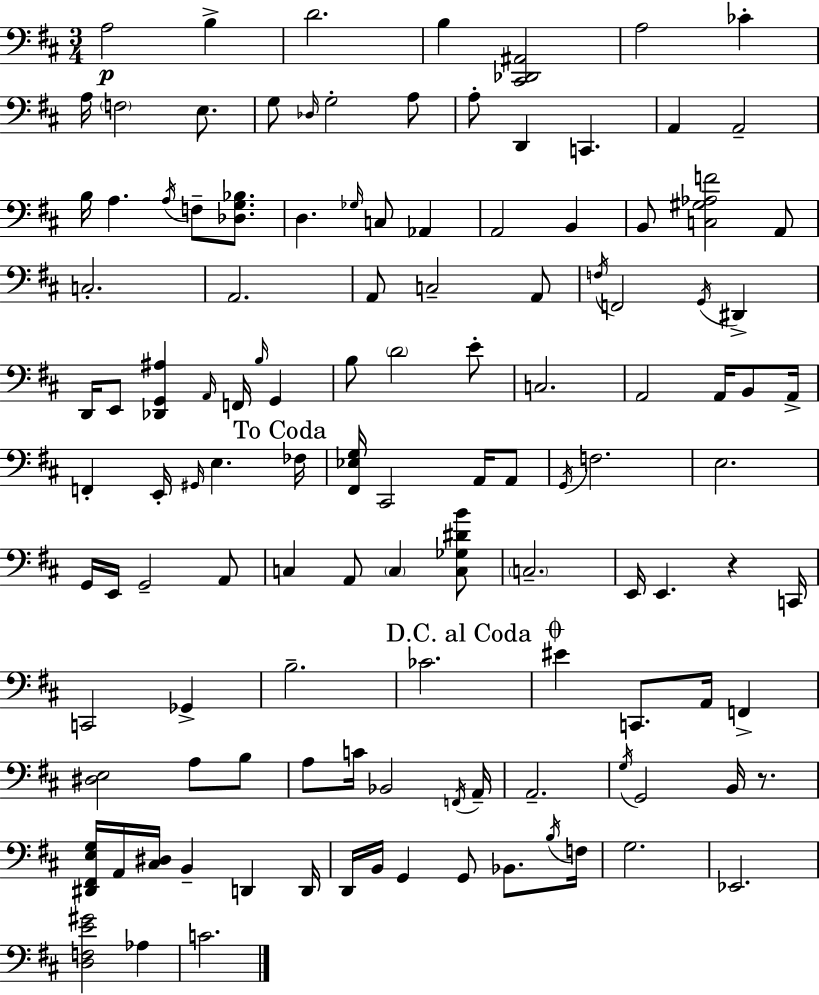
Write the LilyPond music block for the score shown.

{
  \clef bass
  \numericTimeSignature
  \time 3/4
  \key d \major
  a2\p b4-> | d'2. | b4 <cis, des, ais,>2 | a2 ces'4-. | \break a16 \parenthesize f2 e8. | g8 \grace { des16 } g2-. a8 | a8-. d,4 c,4. | a,4 a,2-- | \break b16 a4. \acciaccatura { a16 } f8-- <des g bes>8. | d4. \grace { ges16 } c8 aes,4 | a,2 b,4 | b,8 <c gis aes f'>2 a,8 | \break c2.-. | a,2. | a,8 c2-- a,8 | \acciaccatura { f16 } f,2 \acciaccatura { g,16 } dis,4-> | \break d,16 e,8 <des, g, ais>4 \grace { a,16 } f,16 \grace { b16 } g,4 | b8 \parenthesize d'2 e'8-. | c2. | a,2 a,16 b,8 a,16-> | \break f,4-. e,16-. \grace { gis,16 } e4. fes16 | \once \override Score.RehearsalMark.break-visibility = #begin-of-line-invisible \once \override Score.RehearsalMark.self-alignment-X = #RIGHT \mark "To Coda" <fis, ees g>16 cis,2 a,16 a,8 | \acciaccatura { g,16 } f2. | e2. | \break g,16 e,16 g,2-- a,8 | c4 a,8 \parenthesize c4 <c ges dis' b'>8 | \parenthesize c2.-- | e,16 e,4. r4 c,16 | \break c,2 ges,4-> | b2.-- | ces'2. | \once \override Score.RehearsalMark.break-visibility = #begin-of-line-invisible \once \override Score.RehearsalMark.self-alignment-X = #RIGHT \mark "D.C. al Coda" <>^\markup { \musicglyph "scripts.coda" } eis'4 c,8. a,16 f,4-> | \break <dis e>2 a8 b8 | a8 c'16 bes,2 \acciaccatura { f,16 } a,16-- | a,2.-- | \acciaccatura { g16 } g,2 b,16 r8. | \break <dis, fis, e g>16 a,16 <cis dis>16 b,4-- d,4 d,16 | d,16 b,16 g,4 g,8 bes,8. \acciaccatura { b16 } f16 | g2. | ees,2. | \break <d f e' gis'>2 aes4 | c'2. | \bar "|."
}